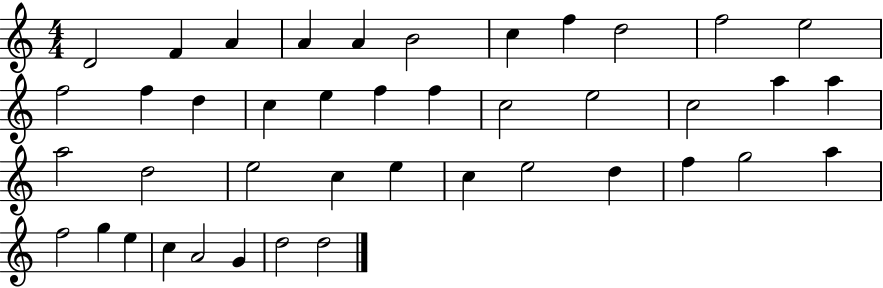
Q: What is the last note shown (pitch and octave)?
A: D5